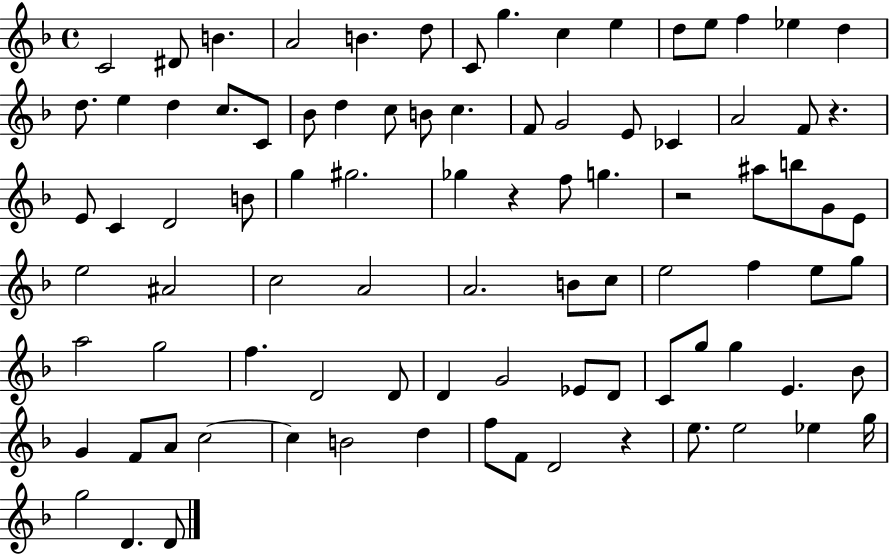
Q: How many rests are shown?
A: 4